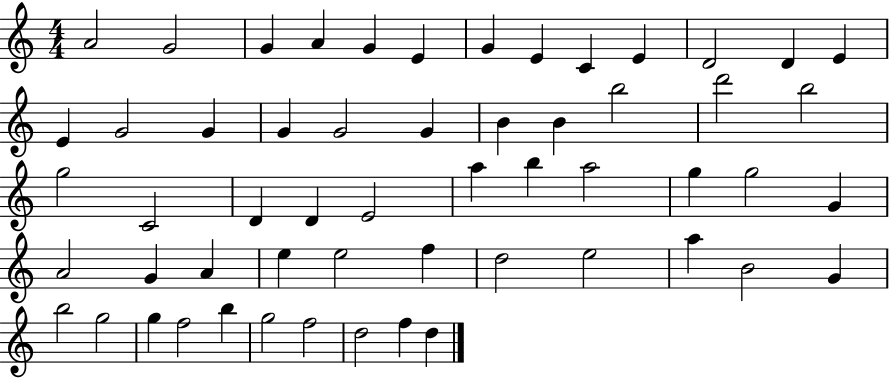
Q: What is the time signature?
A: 4/4